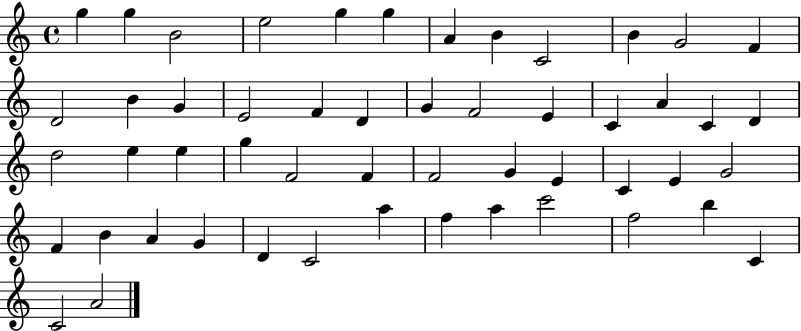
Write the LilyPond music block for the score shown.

{
  \clef treble
  \time 4/4
  \defaultTimeSignature
  \key c \major
  g''4 g''4 b'2 | e''2 g''4 g''4 | a'4 b'4 c'2 | b'4 g'2 f'4 | \break d'2 b'4 g'4 | e'2 f'4 d'4 | g'4 f'2 e'4 | c'4 a'4 c'4 d'4 | \break d''2 e''4 e''4 | g''4 f'2 f'4 | f'2 g'4 e'4 | c'4 e'4 g'2 | \break f'4 b'4 a'4 g'4 | d'4 c'2 a''4 | f''4 a''4 c'''2 | f''2 b''4 c'4 | \break c'2 a'2 | \bar "|."
}